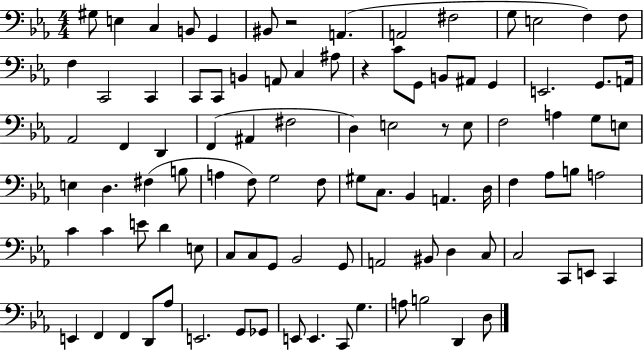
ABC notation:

X:1
T:
M:4/4
L:1/8
K:Eb clef=bass
^G, =E,2 C,2 =B,, =G,,2 | ^B,, z4 (=A,,3 | =A,,4 ^F,4 | G, =E,4 F,2) F, |
F,2 C,,4 C,,2 | C,, C,, =B,,2 =A,, C,2 ^A, | z2 C G,, =B,, ^A,, G,,2 | =E,,6 G,,3/2 =A,,/2 |
A,,4 F,,2 D,,2 | (F,,2 ^A,,2 ^F,4 | D,2) =E,4 z =E, | F,4 =A,2 G, =E, |
=E,2 D,3 (^F,2 =B, | =A,2 F,) G,4 F, | ^G, C,3/2 B,,2 =A,,3 D,/2 | F,2 A, =B, =A,4 |
C2 C2 =E D2 =E, | C, C, G,, B,,4 G,, | =A,,4 ^B,, D,2 C, | C,4 C,, =E,, C,,2 |
=E,,2 F,,2 F,,2 D,, A, | =E,,6 G,, _G,, | =E,, =E,,3 C,, G,3 | =A, =B,4 D,,2 D, |]